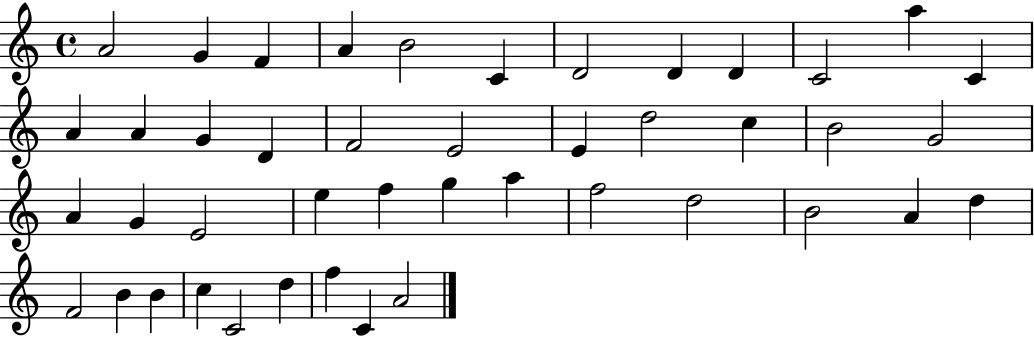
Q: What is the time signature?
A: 4/4